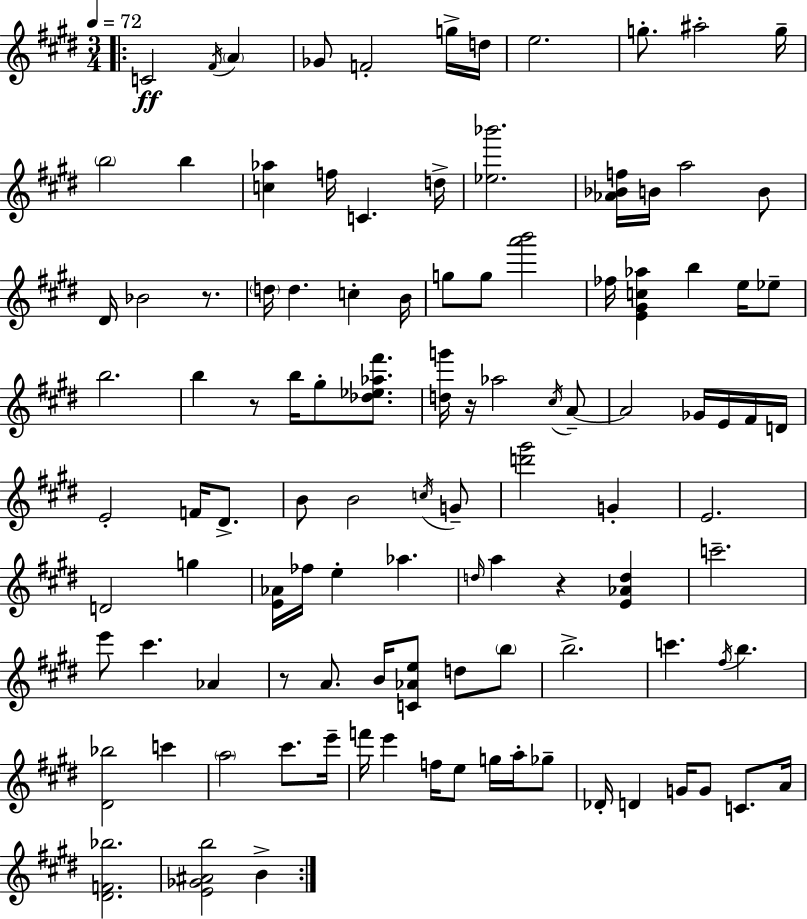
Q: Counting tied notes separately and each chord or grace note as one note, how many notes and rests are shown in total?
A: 108